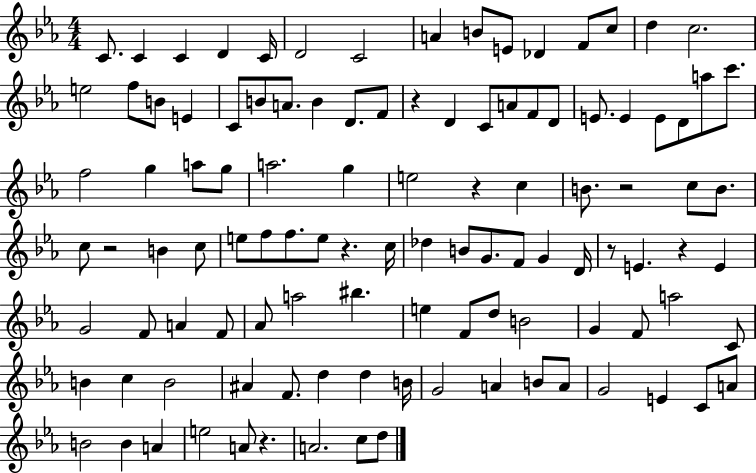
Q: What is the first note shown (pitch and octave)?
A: C4